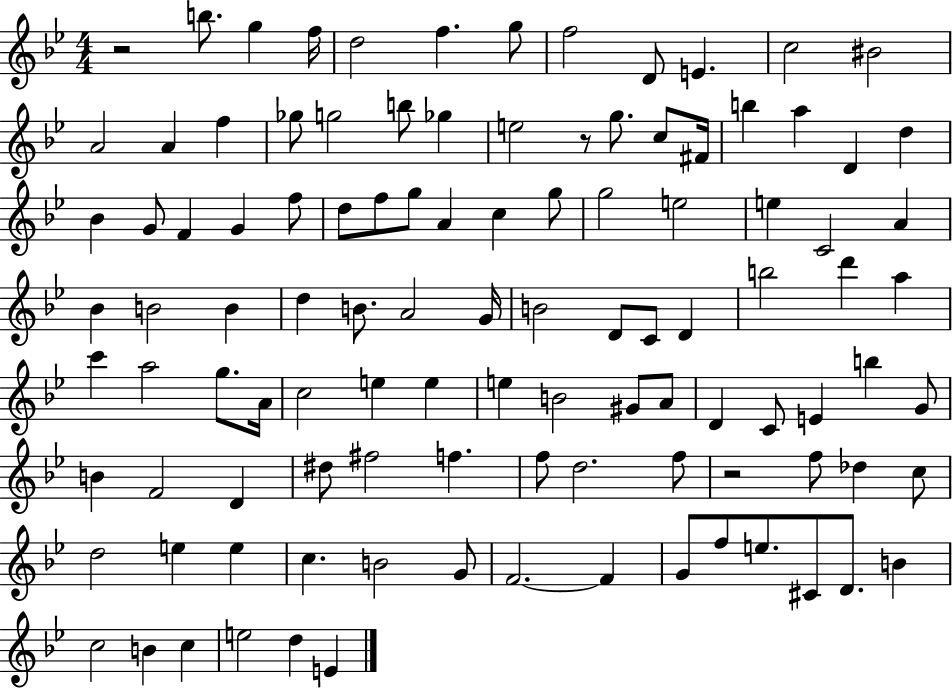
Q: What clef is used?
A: treble